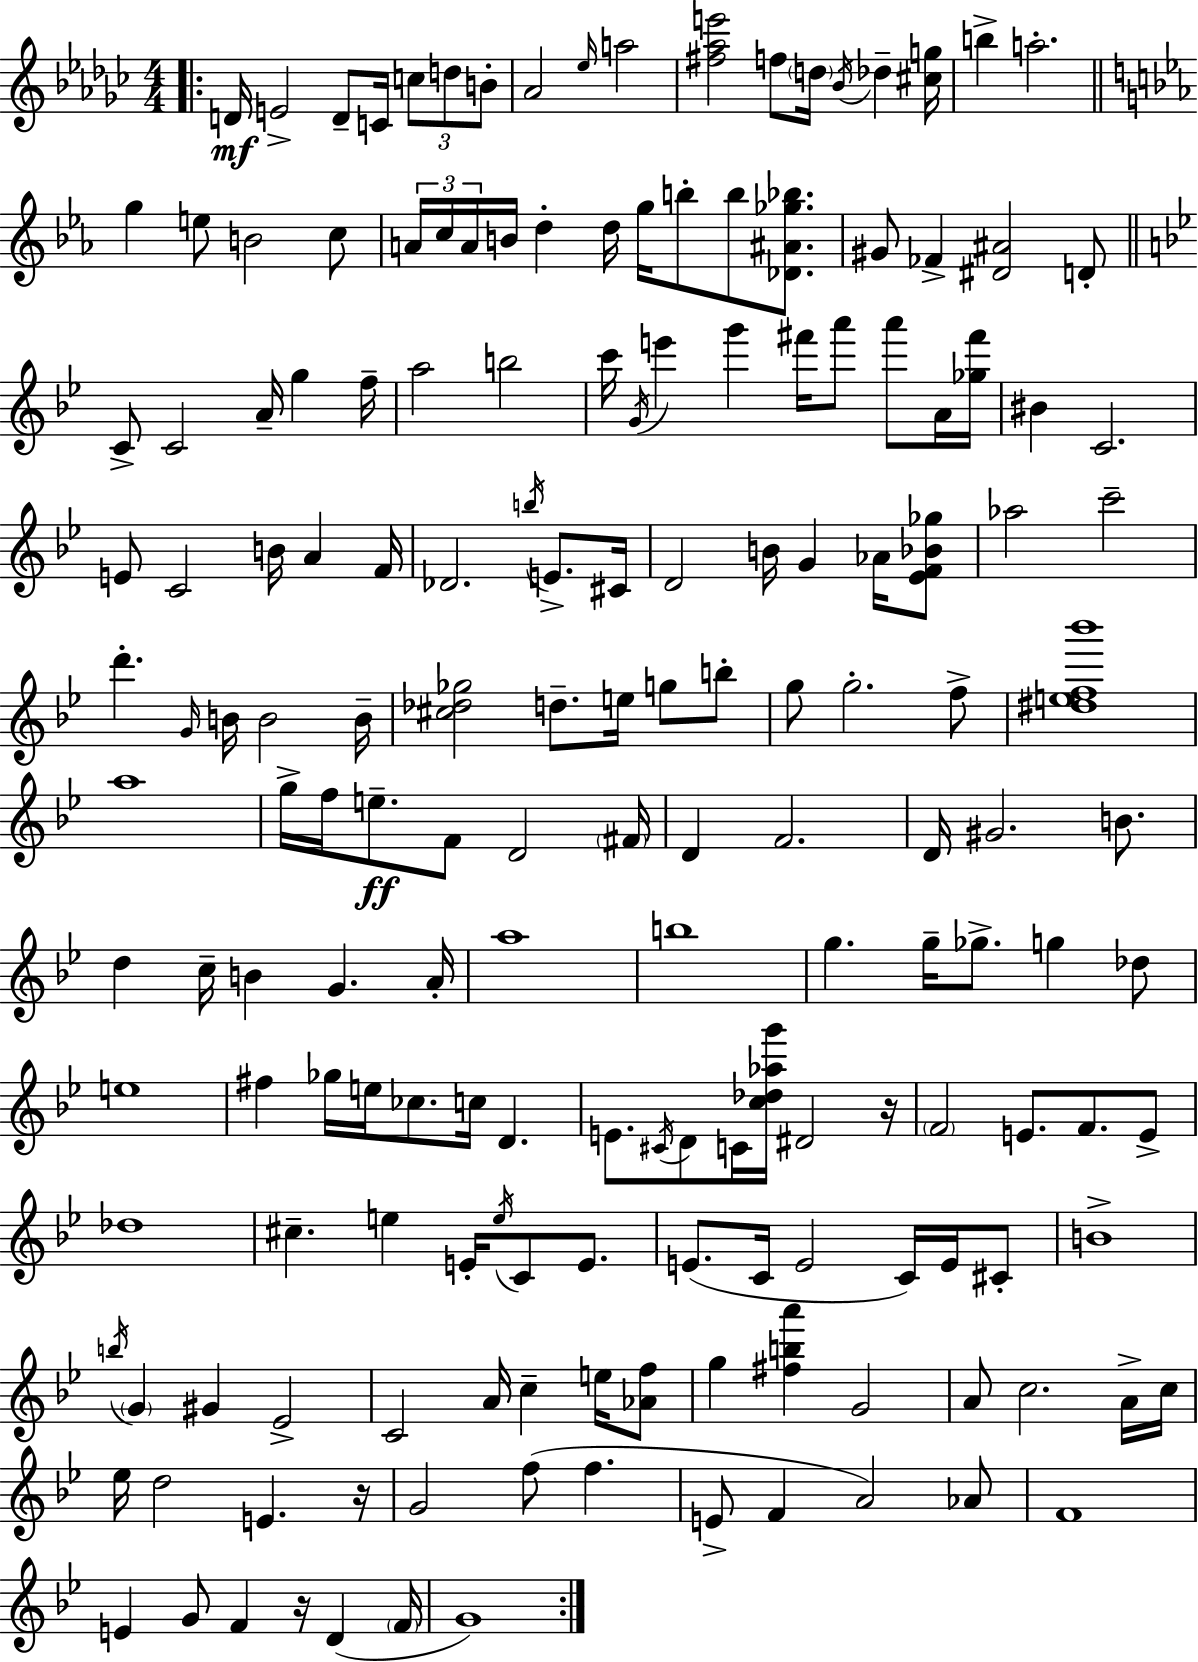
{
  \clef treble
  \numericTimeSignature
  \time 4/4
  \key ees \minor
  \repeat volta 2 { \bar ".|:" d'16\mf e'2-> d'8-- c'16 \tuplet 3/2 { c''8 d''8 b'8-. } | aes'2 \grace { ees''16 } a''2 | <fis'' aes'' e'''>2 f''8 \parenthesize d''16 \acciaccatura { bes'16 } des''4-- <cis'' g''>16 | b''4-> a''2.-. | \break \bar "||" \break \key c \minor g''4 e''8 b'2 c''8 | \tuplet 3/2 { a'16 c''16 a'16 } b'16 d''4-. d''16 g''16 b''8-. b''8 <des' ais' ges'' bes''>8. | gis'8 fes'4-> <dis' ais'>2 d'8-. | \bar "||" \break \key bes \major c'8-> c'2 a'16-- g''4 f''16-- | a''2 b''2 | c'''16 \acciaccatura { g'16 } e'''4 g'''4 fis'''16 a'''8 a'''8 a'16 <ges'' fis'''>16 | bis'4 c'2. | \break e'8 c'2 b'16 a'4 f'16 | des'2. \acciaccatura { b''16 } e'8.-> cis'16 | d'2 b'16 g'4 aes'16 <ees' f' bes' ges''>8 | aes''2 c'''2-- | \break d'''4.-. \grace { g'16 } b'16 b'2 b'16-- | <cis'' des'' ges''>2 d''8.-- e''16 g''8 b''8-. | g''8 g''2.-. f''8-> | <dis'' e'' f'' bes'''>1 | \break a''1 | g''16-> f''16 e''8.--\ff f'8 d'2 \parenthesize fis'16 | d'4 f'2. | d'16 gis'2. b'8. | \break d''4 c''16-- b'4 g'4. a'16-. | a''1 | b''1 | g''4. g''16-- ges''8.-> g''4 des''8 | \break e''1 | fis''4 ges''16 e''16 ces''8. c''16 d'4. | e'8. \acciaccatura { cis'16 } d'8 c'16 <c'' des'' aes'' g'''>16 dis'2 r16 | \parenthesize f'2 e'8. f'8. e'8-> | \break des''1 | cis''4.-- e''4 e'16-. \acciaccatura { e''16 } c'8 e'8. | e'8.( c'16 e'2 c'16) e'16 cis'8-. | b'1-> | \break \acciaccatura { b''16 } \parenthesize g'4 gis'4 ees'2-> | c'2 a'16 c''4-- e''16 <aes' f''>8 | g''4 <fis'' b'' a'''>4 g'2 | a'8 c''2. a'16-> c''16 | \break ees''16 d''2 e'4. r16 | g'2 f''8( f''4. | e'8-> f'4 a'2) aes'8 | f'1 | \break e'4 g'8 f'4 r16 d'4( \parenthesize f'16 | g'1) | }
}